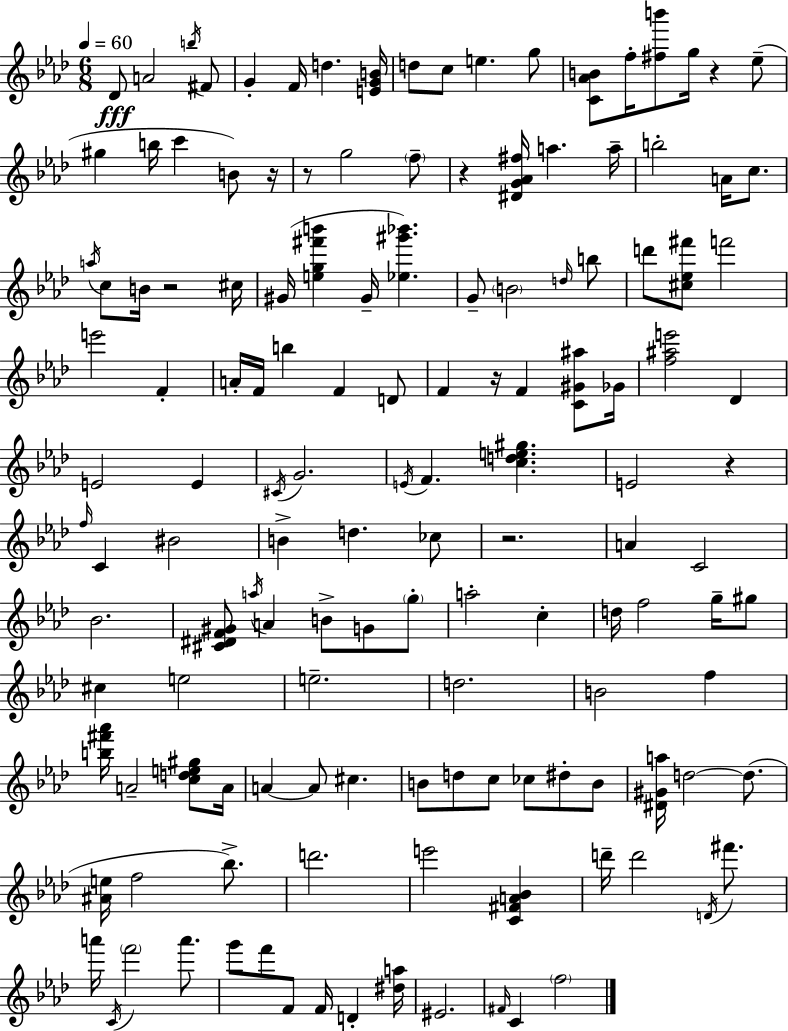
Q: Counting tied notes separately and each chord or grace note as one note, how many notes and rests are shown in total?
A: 140